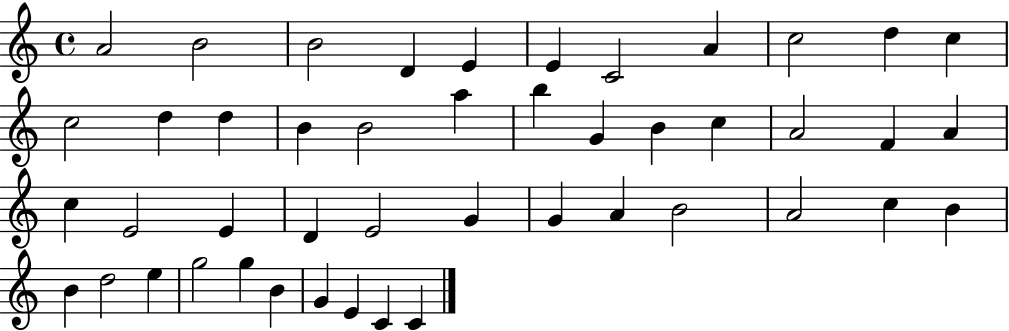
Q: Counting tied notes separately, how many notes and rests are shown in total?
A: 46